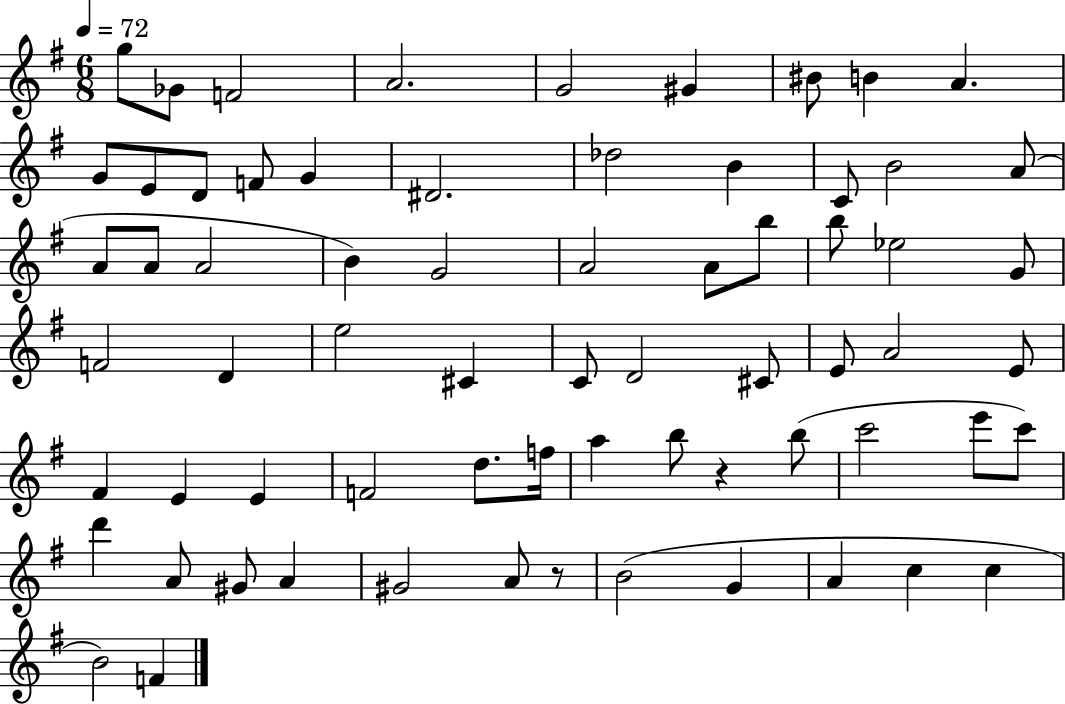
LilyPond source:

{
  \clef treble
  \numericTimeSignature
  \time 6/8
  \key g \major
  \tempo 4 = 72
  g''8 ges'8 f'2 | a'2. | g'2 gis'4 | bis'8 b'4 a'4. | \break g'8 e'8 d'8 f'8 g'4 | dis'2. | des''2 b'4 | c'8 b'2 a'8( | \break a'8 a'8 a'2 | b'4) g'2 | a'2 a'8 b''8 | b''8 ees''2 g'8 | \break f'2 d'4 | e''2 cis'4 | c'8 d'2 cis'8 | e'8 a'2 e'8 | \break fis'4 e'4 e'4 | f'2 d''8. f''16 | a''4 b''8 r4 b''8( | c'''2 e'''8 c'''8) | \break d'''4 a'8 gis'8 a'4 | gis'2 a'8 r8 | b'2( g'4 | a'4 c''4 c''4 | \break b'2) f'4 | \bar "|."
}